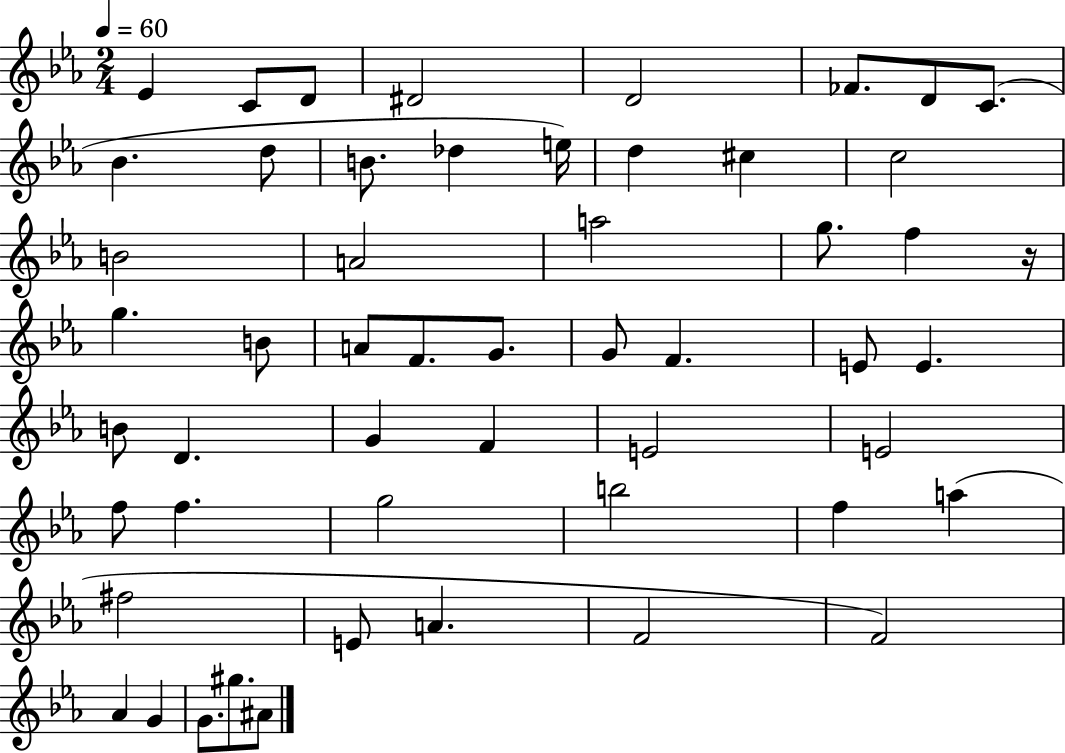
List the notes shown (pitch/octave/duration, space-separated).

Eb4/q C4/e D4/e D#4/h D4/h Fb4/e. D4/e C4/e. Bb4/q. D5/e B4/e. Db5/q E5/s D5/q C#5/q C5/h B4/h A4/h A5/h G5/e. F5/q R/s G5/q. B4/e A4/e F4/e. G4/e. G4/e F4/q. E4/e E4/q. B4/e D4/q. G4/q F4/q E4/h E4/h F5/e F5/q. G5/h B5/h F5/q A5/q F#5/h E4/e A4/q. F4/h F4/h Ab4/q G4/q G4/e. G#5/e. A#4/e